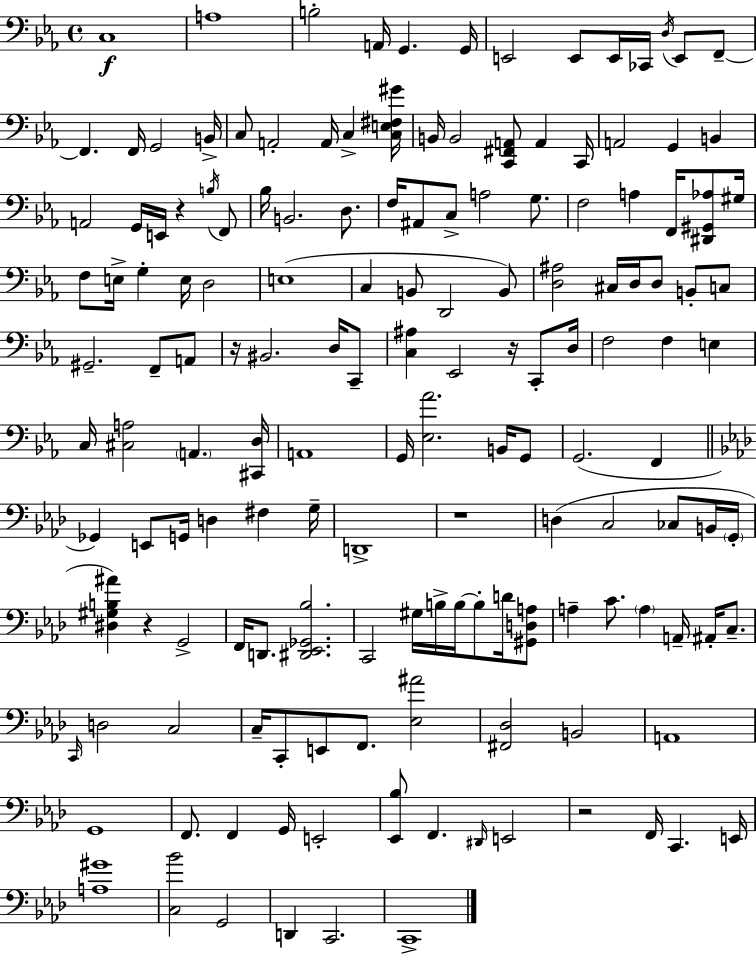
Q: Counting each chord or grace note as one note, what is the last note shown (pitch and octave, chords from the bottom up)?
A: C2